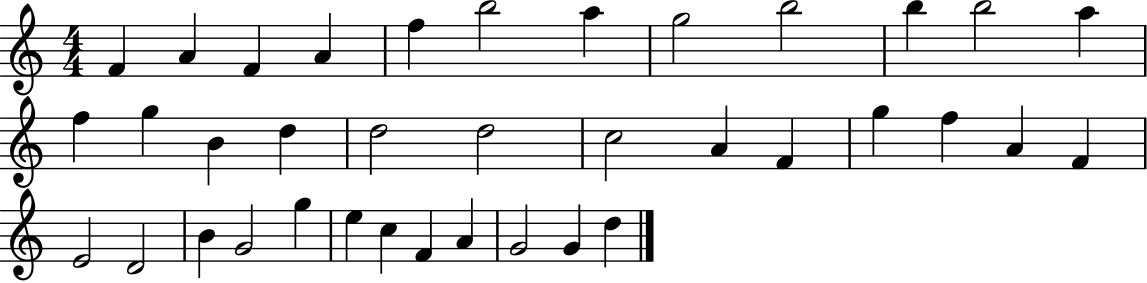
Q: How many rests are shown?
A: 0